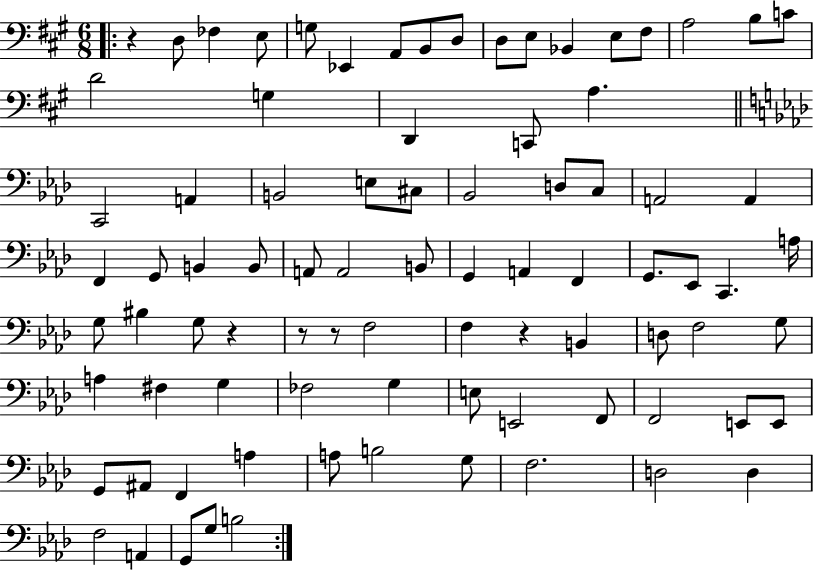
X:1
T:
M:6/8
L:1/8
K:A clef=bass
|: z2 D, _F,2 E, | =G, _E,,2 A,, B,, D, | D, E, _B,,2 E, F, | A,4 B, =C |
D4 =G,2 | D,,2 =C,, A,3 ||
K:Ab clef=bass
C,,4 =A,,2 | =B,,4 =E, ^C, | B,,4 =D, C, | =A,,4 =A,,2 |
F,,2 G,, =B,,2 =B,, | =A,, =A,,4 =B,, | G,,2 =A,,2 F,,2 | G,,3/2 E,, C,,3 =A,/2 |
G, ^B,2 G, z2 | z z F,4 | F,2 z2 =B,,2 | =D, F,4 G, |
=A,2 ^F,2 G,2 | _F,4 G,2 | =E, =E,,4 F,, | F,,4 =E,, =E,, |
G,, ^A,, F,,2 =A,2 | =A, =B,4 G, | F,6 | =D,4 =D,2 |
F,4 =A,,2 | G,, G, =B,4 :|